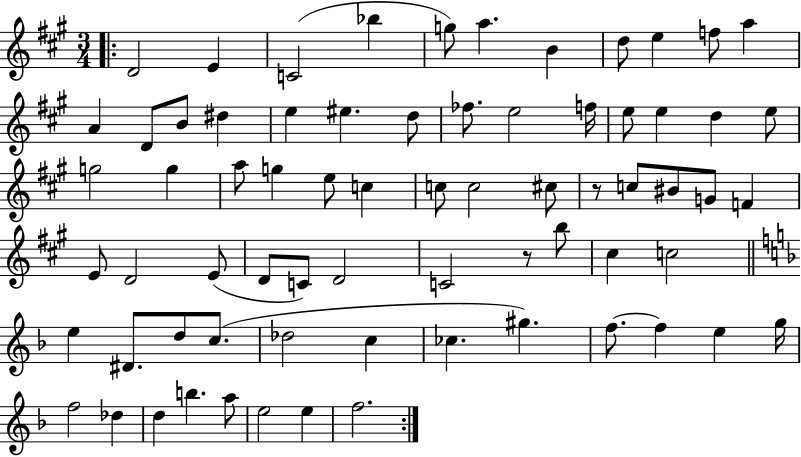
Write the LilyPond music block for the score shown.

{
  \clef treble
  \numericTimeSignature
  \time 3/4
  \key a \major
  \repeat volta 2 { \bar ".|:" d'2 e'4 | c'2( bes''4 | g''8) a''4. b'4 | d''8 e''4 f''8 a''4 | \break a'4 d'8 b'8 dis''4 | e''4 eis''4. d''8 | fes''8. e''2 f''16 | e''8 e''4 d''4 e''8 | \break g''2 g''4 | a''8 g''4 e''8 c''4 | c''8 c''2 cis''8 | r8 c''8 bis'8 g'8 f'4 | \break e'8 d'2 e'8( | d'8 c'8) d'2 | c'2 r8 b''8 | cis''4 c''2 | \break \bar "||" \break \key f \major e''4 dis'8. d''8 c''8.( | des''2 c''4 | ces''4. gis''4.) | f''8.~ f''4 e''4 g''16 | \break f''2 des''4 | d''4 b''4. a''8 | e''2 e''4 | f''2. | \break }
}